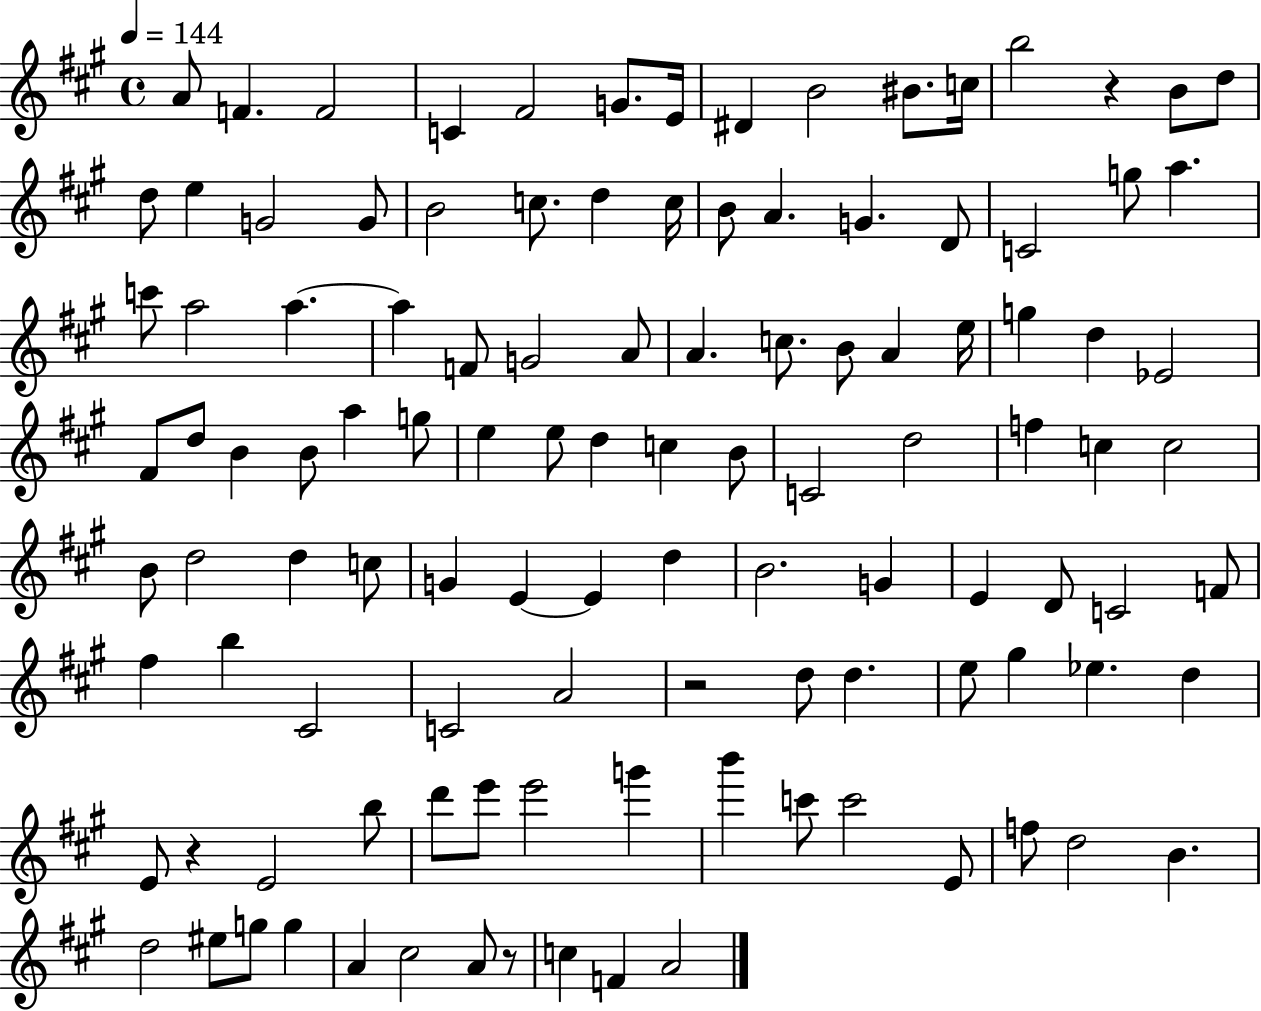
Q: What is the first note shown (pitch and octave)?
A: A4